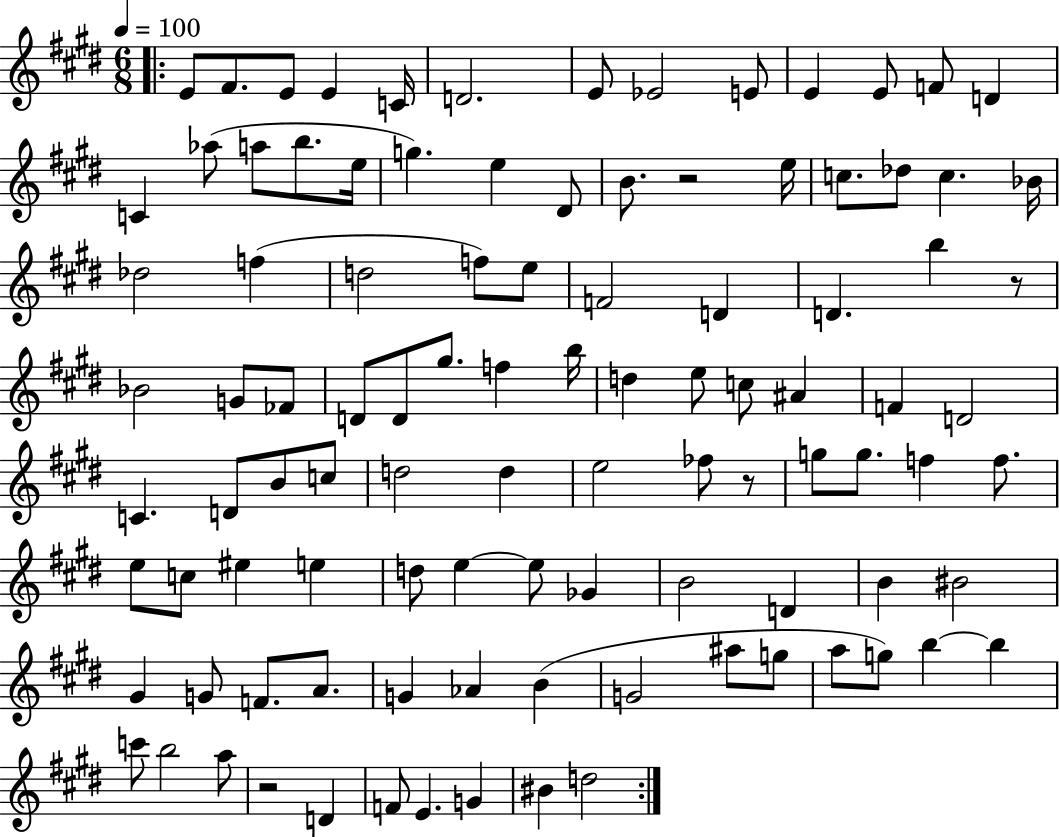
E4/e F#4/e. E4/e E4/q C4/s D4/h. E4/e Eb4/h E4/e E4/q E4/e F4/e D4/q C4/q Ab5/e A5/e B5/e. E5/s G5/q. E5/q D#4/e B4/e. R/h E5/s C5/e. Db5/e C5/q. Bb4/s Db5/h F5/q D5/h F5/e E5/e F4/h D4/q D4/q. B5/q R/e Bb4/h G4/e Fb4/e D4/e D4/e G#5/e. F5/q B5/s D5/q E5/e C5/e A#4/q F4/q D4/h C4/q. D4/e B4/e C5/e D5/h D5/q E5/h Fb5/e R/e G5/e G5/e. F5/q F5/e. E5/e C5/e E#5/q E5/q D5/e E5/q E5/e Gb4/q B4/h D4/q B4/q B#4/h G#4/q G4/e F4/e. A4/e. G4/q Ab4/q B4/q G4/h A#5/e G5/e A5/e G5/e B5/q B5/q C6/e B5/h A5/e R/h D4/q F4/e E4/q. G4/q B#4/q D5/h